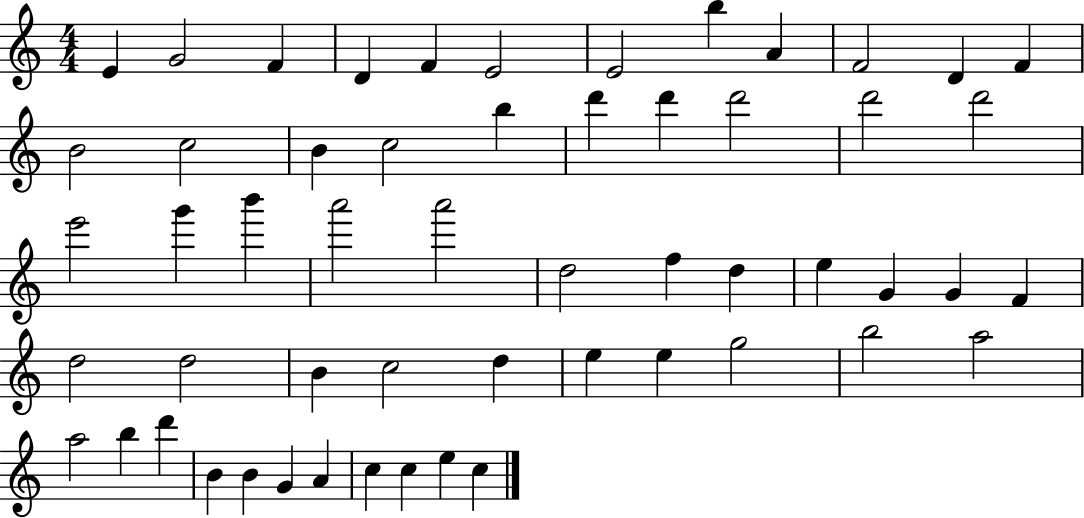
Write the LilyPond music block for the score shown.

{
  \clef treble
  \numericTimeSignature
  \time 4/4
  \key c \major
  e'4 g'2 f'4 | d'4 f'4 e'2 | e'2 b''4 a'4 | f'2 d'4 f'4 | \break b'2 c''2 | b'4 c''2 b''4 | d'''4 d'''4 d'''2 | d'''2 d'''2 | \break e'''2 g'''4 b'''4 | a'''2 a'''2 | d''2 f''4 d''4 | e''4 g'4 g'4 f'4 | \break d''2 d''2 | b'4 c''2 d''4 | e''4 e''4 g''2 | b''2 a''2 | \break a''2 b''4 d'''4 | b'4 b'4 g'4 a'4 | c''4 c''4 e''4 c''4 | \bar "|."
}